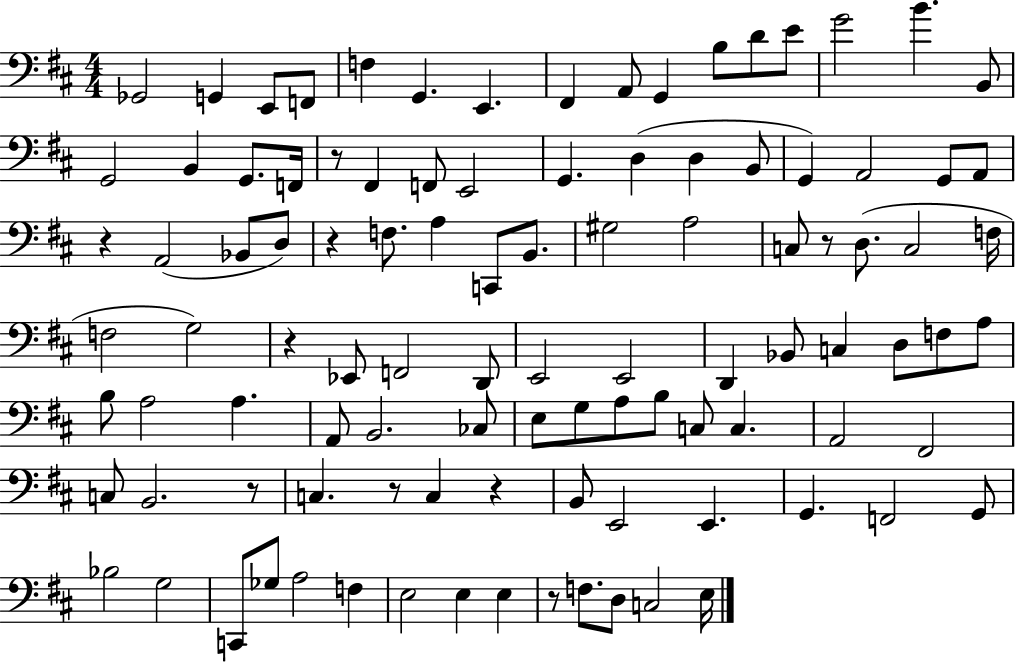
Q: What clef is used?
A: bass